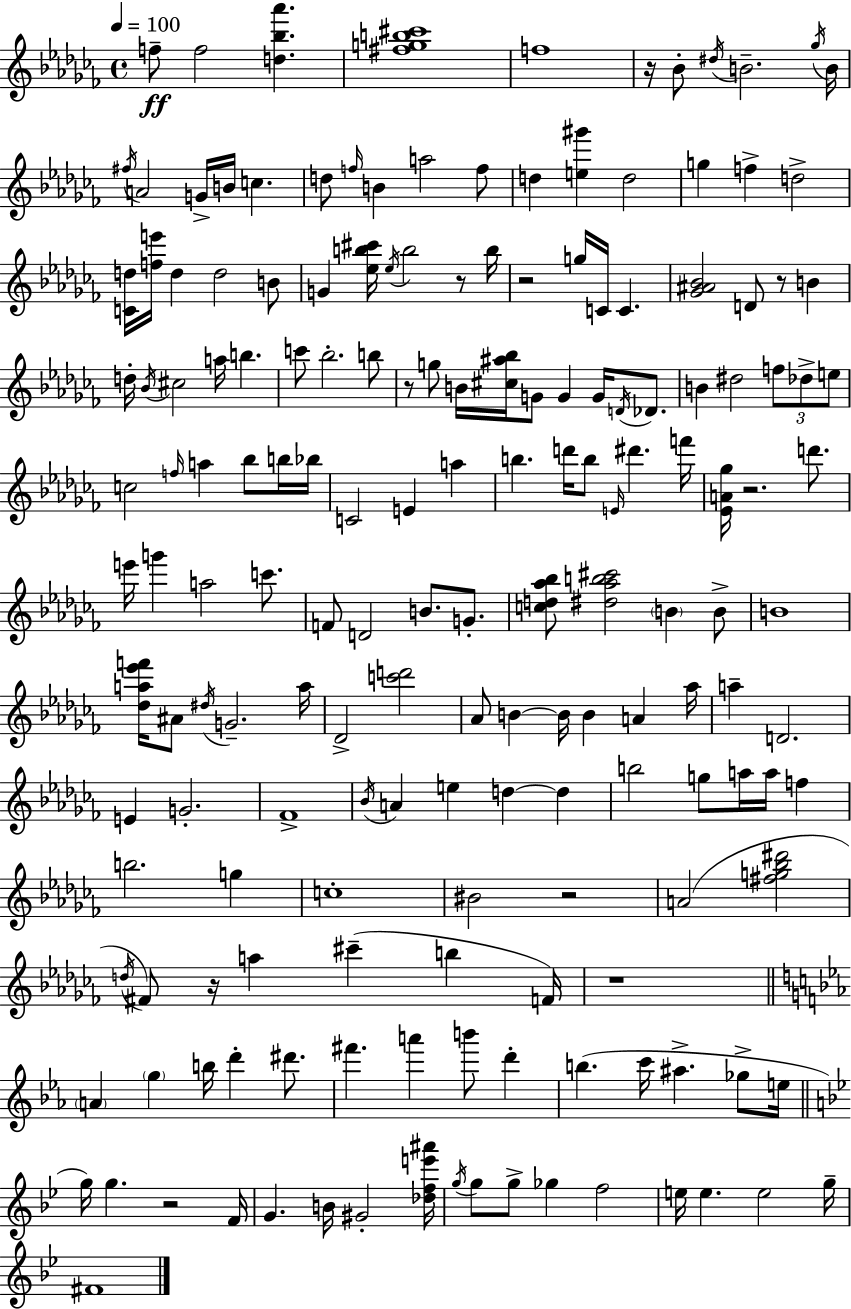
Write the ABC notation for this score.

X:1
T:
M:C
L:1/8
Q:1/4=100
K:Abm
!ff!!tenuto!=f =f4 [=dba']3 | [^f=g=b^c']8 | =f8 | z/2 .B {/^d/2} !tenuto!=B6 {/g/2} =B/2 |
{/^f/2} =A4 !accent!=G/2 =B/2 =c3 | =d {=f/2} =B2 =a4 =f | =d2 [=e^g']2 =d4 | =g2 !accent!=f2 !accent!=d4 |
[=C=d]/2 [=f=e']/2 =d2 =d4 =B | =G2 [e=b^c']/2 {/e/2} =b4 z =b/2 | z4 =g/2 =C/2 =C3 | [G^AB]4 =D z =B2 |
.=d/2 {/B/2} ^c4 =a/2 =b3 | =c' .b6 =b | z =g =B/2 [^c^a_b]/2 =G =G2 =G/2 {/=D/2} _D3/2 | =B2 ^d4 (3=f !accent!_d =e |
=c4 {=f/2} =a2 b =b/2 _b/2 | =C4 =E2 =a2 | =b3 =d'/2 =b {=E/2} ^d'3 =f'/2 | [E=Ag]/2 z6 =d'3/2 |
=e'/2 =g'2 =a4 =c'3/2 | =F =D4 =B3/2 .=G3/2 | [=c=dab] [^da=b^c']4 =B2 !accent!=B | =B8 |
[d=ae'=f']/2 ^A {/^d/2} !tenuto!=G6 =a/2 | !accent!D4 [=c'=d']4 | A =B2- =B/2 =B2 =A2 _a/2 | !tenuto!=a2 =D6 |
=E2 .=G6 | !accent!F8 | {/B/2} =A2 =e2 =d2- =d2 | =b4 =g =a/2 =a/2 =f2 |
=b6 =g2 | .=c8 | ^B4 z4 | (=A4 [^f=gb^d']4 |
{/=d/2} ^F) z/2 =a2 (!tenuto!^c'2 =b2 =F/2) | z8 ||
K:Eb
=A2 g2 =b/2 .d'2 ^d'3/2 | ^f'3 =a'2 =b' .d'2 | (=b3 c'/2 !accent!^a3 !accent!_g =e/2 ||
K:Bb
g/2) g3 z4 F/2 | G3 =B/2 .^G4 [_df=e'^a']/2 | {/g/2} g !accent!g _g2 f4 | =e/2 =e3 =e4 !tenuto!g/2 |
^F8 |]